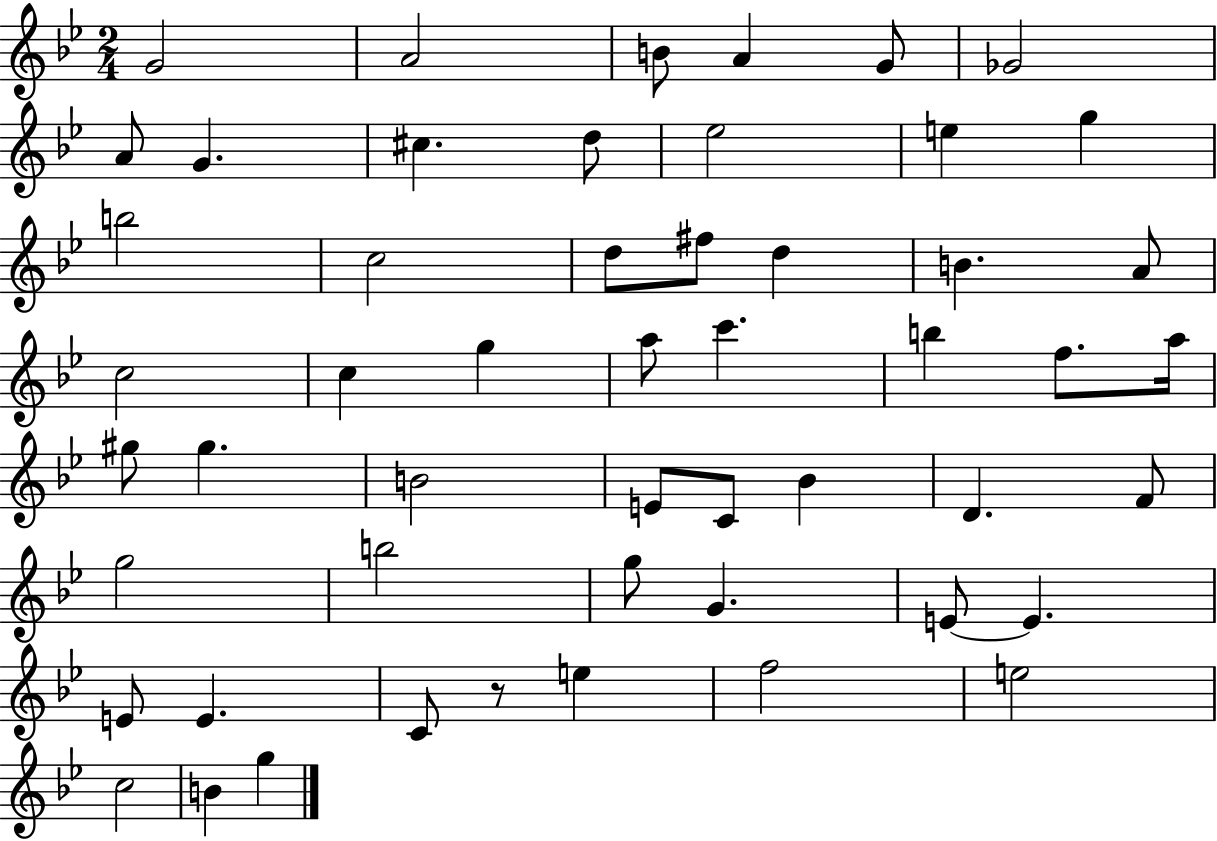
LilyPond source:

{
  \clef treble
  \numericTimeSignature
  \time 2/4
  \key bes \major
  g'2 | a'2 | b'8 a'4 g'8 | ges'2 | \break a'8 g'4. | cis''4. d''8 | ees''2 | e''4 g''4 | \break b''2 | c''2 | d''8 fis''8 d''4 | b'4. a'8 | \break c''2 | c''4 g''4 | a''8 c'''4. | b''4 f''8. a''16 | \break gis''8 gis''4. | b'2 | e'8 c'8 bes'4 | d'4. f'8 | \break g''2 | b''2 | g''8 g'4. | e'8~ e'4. | \break e'8 e'4. | c'8 r8 e''4 | f''2 | e''2 | \break c''2 | b'4 g''4 | \bar "|."
}